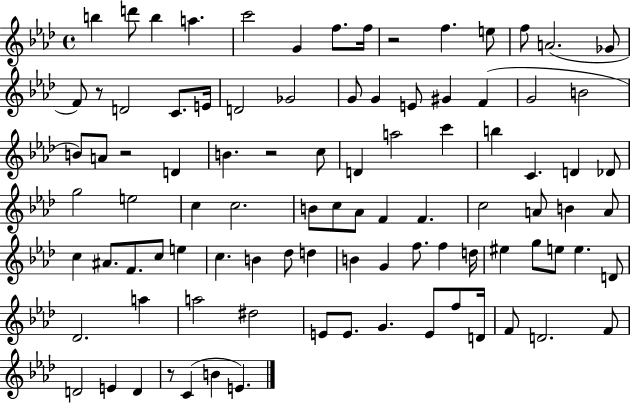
B5/q D6/e B5/q A5/q. C6/h G4/q F5/e. F5/s R/h F5/q. E5/e F5/e A4/h. Gb4/e F4/e R/e D4/h C4/e. E4/s D4/h Gb4/h G4/e G4/q E4/e G#4/q F4/q G4/h B4/h B4/e A4/e R/h D4/q B4/q. R/h C5/e D4/q A5/h C6/q B5/q C4/q. D4/q Db4/e G5/h E5/h C5/q C5/h. B4/e C5/e Ab4/e F4/q F4/q. C5/h A4/e B4/q A4/e C5/q A#4/e. F4/e. C5/e E5/q C5/q. B4/q Db5/e D5/q B4/q G4/q F5/e. F5/q D5/s E#5/q G5/e E5/e E5/q. D4/e Db4/h. A5/q A5/h D#5/h E4/e E4/e. G4/q. E4/e F5/e D4/s F4/e D4/h. F4/e D4/h E4/q D4/q R/e C4/q B4/q E4/q.